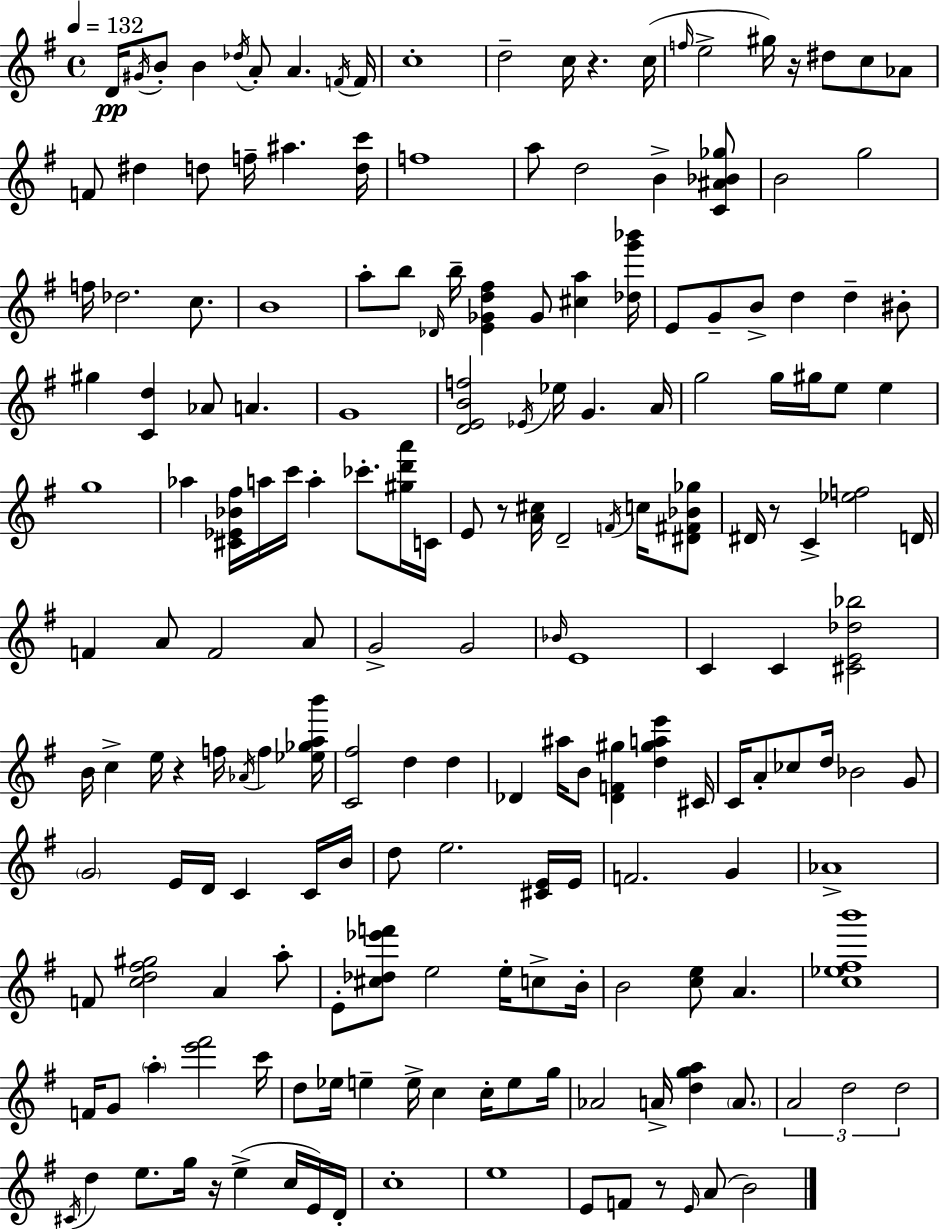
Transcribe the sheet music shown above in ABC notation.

X:1
T:
M:C
L:1/8
Q:1/4=132
K:G
!pp!D/2 {/^G/2} .B B2 {/_d/2} .A A3 {/=F/2} =F/2 | .c8 | !tenuto!d4 c/2 z3 (c/2 | {=f/2} !accent!e4 ^g/2) z/2 ^d c _A |
=F ^d2 =d !tenuto!=f/2 ^a3 [=dc']/2 | =f8 | a d4 !accent!B2 [C^A_B_g] | B4 g4 |
=f/2 _d6 c3/2 | B8 | .a b {_D/2} !tenuto!b/2 [E_G=df]2 _G [^ca]2 [_d=g'_b']/2 | E !tenuto!G !accent!B d2 !tenuto!d2 .^B |
^g2 [Cd]2 _A =A3 | G8 | [DEB=f]4 {/_E/2} _e/2 G3 A/2 | g4 g/2 ^g/2 e e2 |
g8 | _a2 [^C_E_Bf]/2 =a/2 =c'/2 .=a2 ._c'3/2 [^gd'=a']/2 =C/2 | E z [A^c]/2 !tenuto!D4 {/=F/2} =c/2 [^D^F_B_g] | ^D/2 z !accent!C2 [_e=f]4 =D/2 |
=F2 A =F4 A | !accent!G4 G4 | {_B/2} E8 | C2 C2 [^CE_d_b]4 |
B/2 !accent!c2 e/2 z2 =f/2 {/_A/2} =f2 [_e_g=ab']/2 | [Cf]4 d2 d2 | _D2 ^a/2 B [_D=F^g]2 [=d^g=ae']2 ^C/2 | C/2 .A _c d/2 _B4 G |
G4 E/2 D/2 C2 C/2 B/2 | d e6 [^CE]/2 E/2 | =F6 G2 | !accent!_A8 |
=F [cd^f^g]4 A2 .a | .E [^c_d_e'=f'] =e4 .=e/2 !accent!=c .B/2 | B4 [ce] A3 | [c_efb']8 |
=F/2 G .a2 [e'^f']4 c'/2 | d _e/2 !tenuto!=e2 !accent!=e/2 c2 .c/2 =e g/2 | _A4 !accent!=A/2 [dg=a]2 =A3/2 | (3A4 d4 d4 |
{/^C/2} d2 e3/2 g/2 z/2 (!accent!e2 =c/2 E/2) .D/2 | .c8 | e8 | E =F z {E/2} (A B4) |]